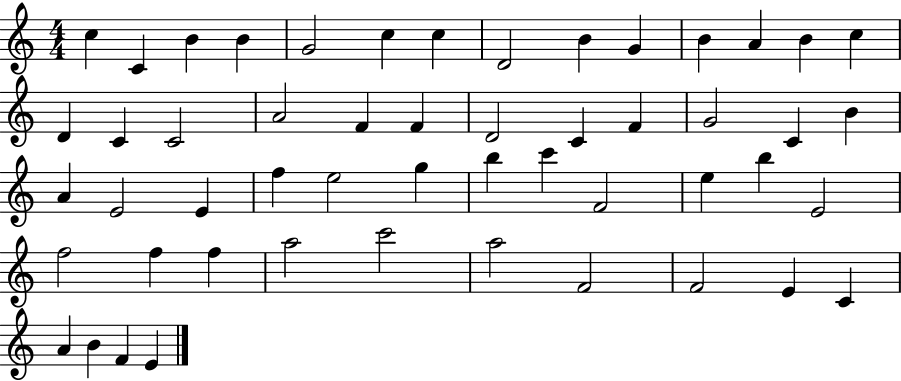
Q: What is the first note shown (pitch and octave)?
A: C5